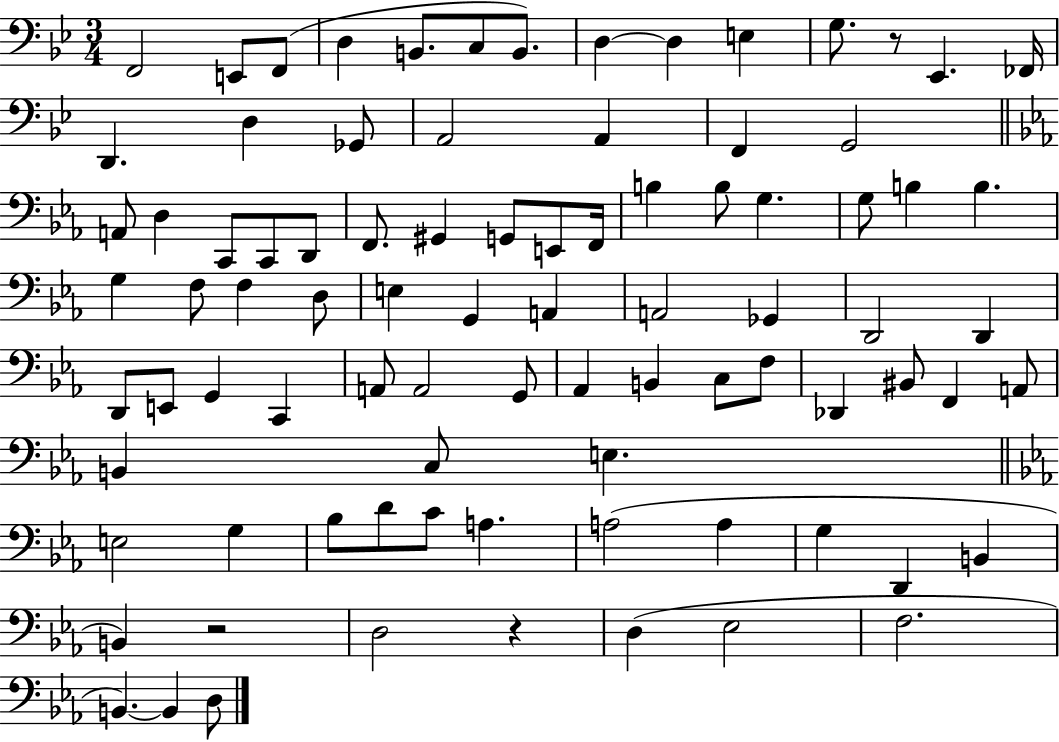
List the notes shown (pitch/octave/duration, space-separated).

F2/h E2/e F2/e D3/q B2/e. C3/e B2/e. D3/q D3/q E3/q G3/e. R/e Eb2/q. Fb2/s D2/q. D3/q Gb2/e A2/h A2/q F2/q G2/h A2/e D3/q C2/e C2/e D2/e F2/e. G#2/q G2/e E2/e F2/s B3/q B3/e G3/q. G3/e B3/q B3/q. G3/q F3/e F3/q D3/e E3/q G2/q A2/q A2/h Gb2/q D2/h D2/q D2/e E2/e G2/q C2/q A2/e A2/h G2/e Ab2/q B2/q C3/e F3/e Db2/q B#2/e F2/q A2/e B2/q C3/e E3/q. E3/h G3/q Bb3/e D4/e C4/e A3/q. A3/h A3/q G3/q D2/q B2/q B2/q R/h D3/h R/q D3/q Eb3/h F3/h. B2/q. B2/q D3/e